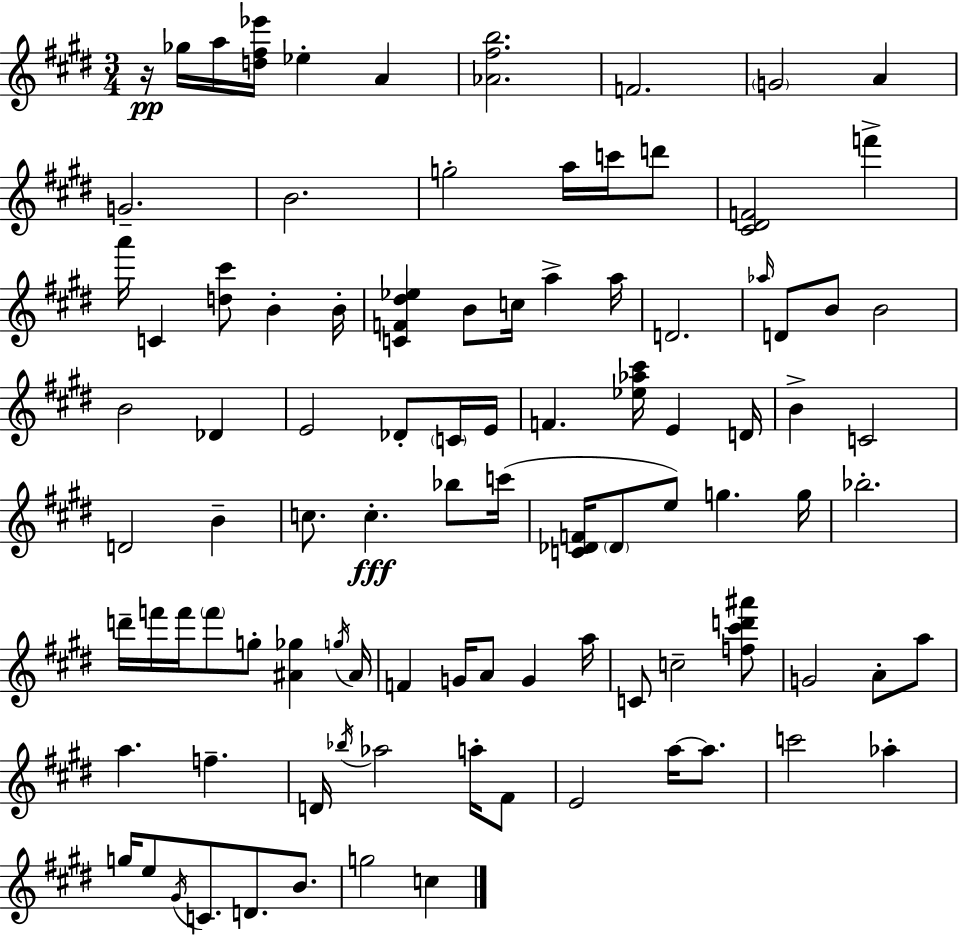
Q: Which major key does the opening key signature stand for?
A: E major